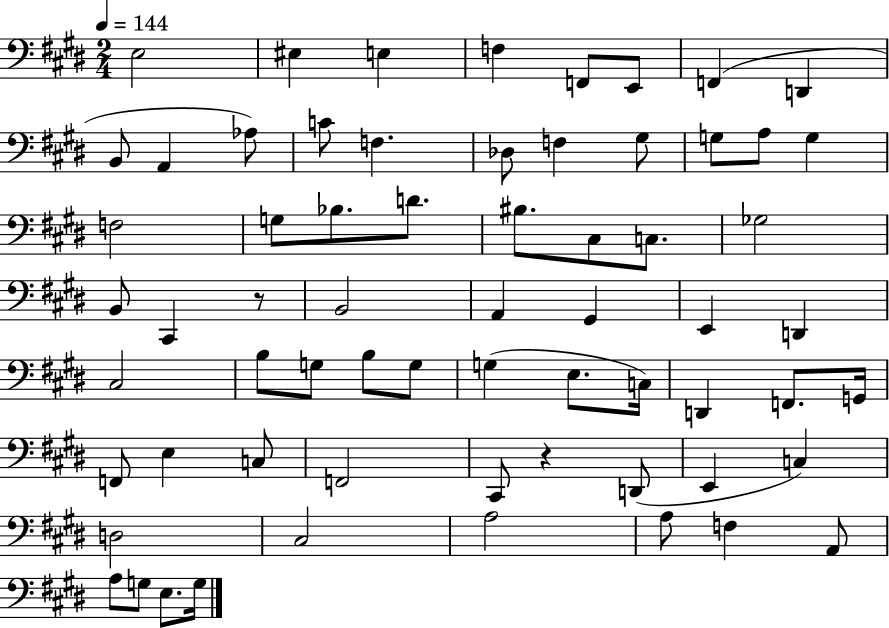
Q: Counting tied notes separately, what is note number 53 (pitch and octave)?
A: C3